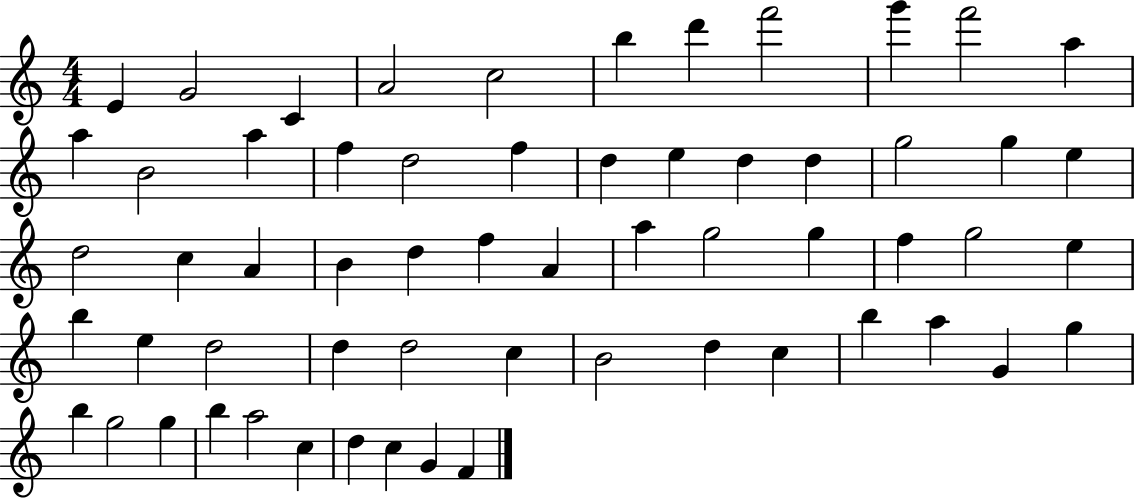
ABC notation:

X:1
T:
M:4/4
L:1/8
K:C
E2 G4 C2 | A4 c4 | b2 d'2 f'4 | g'2 f'4 a2 |
a2 B4 a2 | f2 d4 f2 | d2 e2 d2 d2 | g4 g2 e2 |
d4 c2 A2 | B2 d2 f2 A2 | a2 g4 g2 | f2 g4 e2 |
b2 e2 d4 | d2 d4 c2 | B4 d2 c2 | b2 a2 G2 g2 |
b2 g4 g2 | b2 a4 c2 | d2 c2 G2 F2 |]